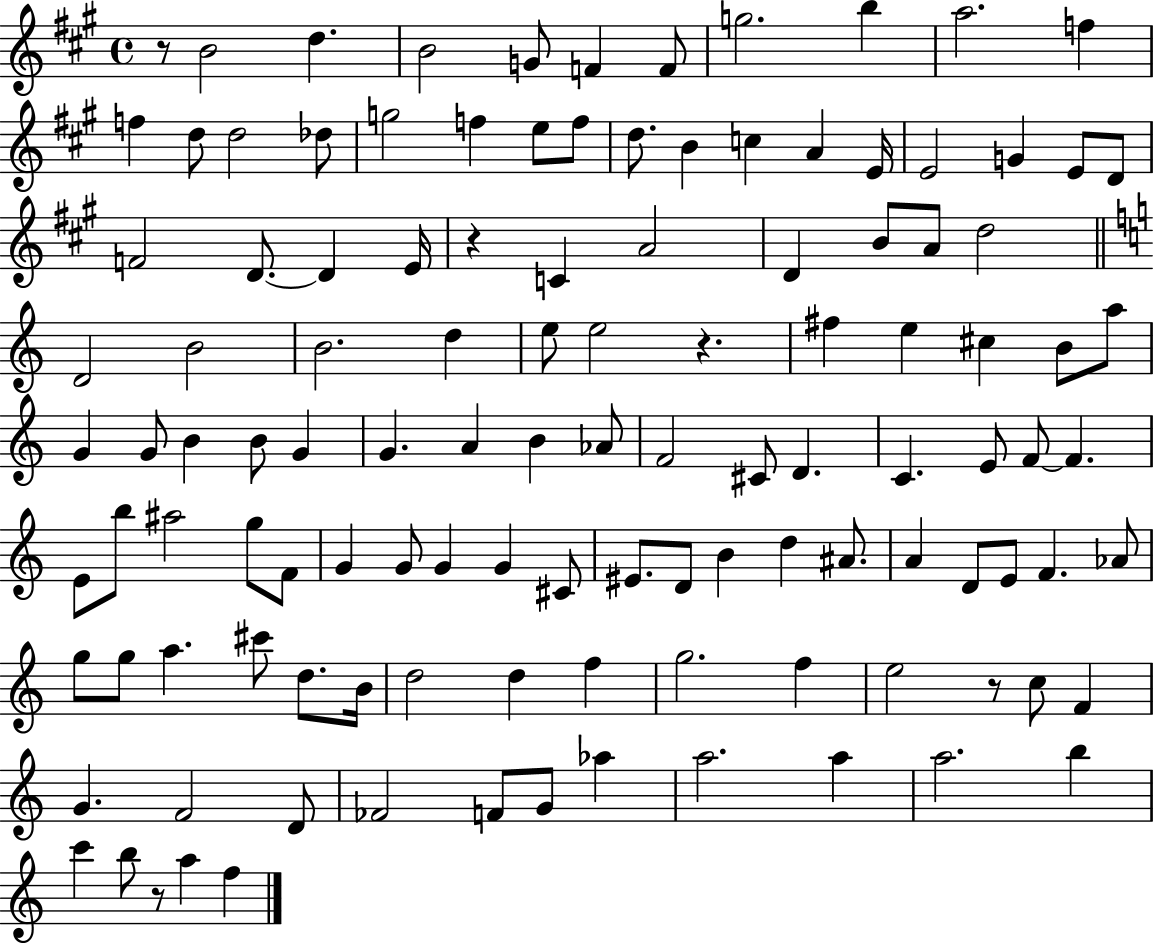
{
  \clef treble
  \time 4/4
  \defaultTimeSignature
  \key a \major
  r8 b'2 d''4. | b'2 g'8 f'4 f'8 | g''2. b''4 | a''2. f''4 | \break f''4 d''8 d''2 des''8 | g''2 f''4 e''8 f''8 | d''8. b'4 c''4 a'4 e'16 | e'2 g'4 e'8 d'8 | \break f'2 d'8.~ d'4 e'16 | r4 c'4 a'2 | d'4 b'8 a'8 d''2 | \bar "||" \break \key a \minor d'2 b'2 | b'2. d''4 | e''8 e''2 r4. | fis''4 e''4 cis''4 b'8 a''8 | \break g'4 g'8 b'4 b'8 g'4 | g'4. a'4 b'4 aes'8 | f'2 cis'8 d'4. | c'4. e'8 f'8~ f'4. | \break e'8 b''8 ais''2 g''8 f'8 | g'4 g'8 g'4 g'4 cis'8 | eis'8. d'8 b'4 d''4 ais'8. | a'4 d'8 e'8 f'4. aes'8 | \break g''8 g''8 a''4. cis'''8 d''8. b'16 | d''2 d''4 f''4 | g''2. f''4 | e''2 r8 c''8 f'4 | \break g'4. f'2 d'8 | fes'2 f'8 g'8 aes''4 | a''2. a''4 | a''2. b''4 | \break c'''4 b''8 r8 a''4 f''4 | \bar "|."
}